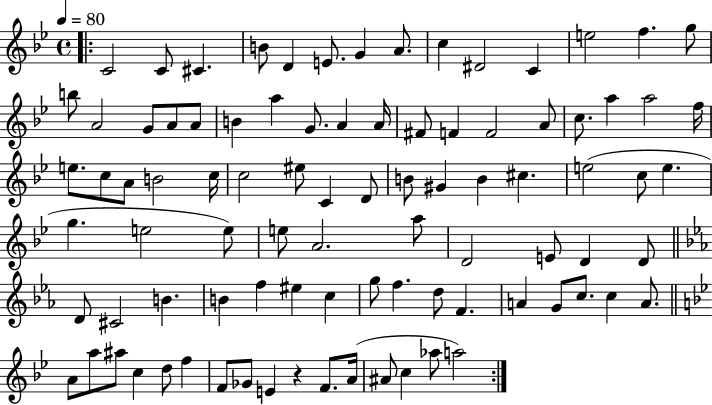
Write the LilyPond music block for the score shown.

{
  \clef treble
  \time 4/4
  \defaultTimeSignature
  \key bes \major
  \tempo 4 = 80
  \repeat volta 2 { \bar ".|:" c'2 c'8 cis'4. | b'8 d'4 e'8. g'4 a'8. | c''4 dis'2 c'4 | e''2 f''4. g''8 | \break b''8 a'2 g'8 a'8 a'8 | b'4 a''4 g'8. a'4 a'16 | fis'8 f'4 f'2 a'8 | c''8. a''4 a''2 f''16 | \break e''8. c''8 a'8 b'2 c''16 | c''2 eis''8 c'4 d'8 | b'8 gis'4 b'4 cis''4. | e''2( c''8 e''4. | \break g''4. e''2 e''8) | e''8 a'2. a''8 | d'2 e'8 d'4 d'8 | \bar "||" \break \key ees \major d'8 cis'2 b'4. | b'4 f''4 eis''4 c''4 | g''8 f''4. d''8 f'4. | a'4 g'8 c''8. c''4 a'8. | \break \bar "||" \break \key bes \major a'8 a''8 ais''8 c''4 d''8 f''4 | f'8 ges'8 e'4 r4 f'8. a'16( | ais'8 c''4 aes''8 a''2) | }
}